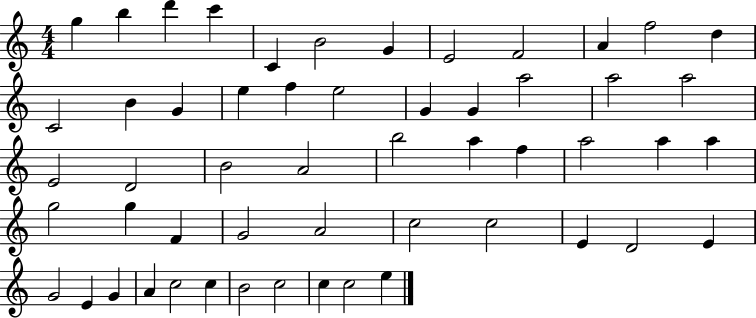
{
  \clef treble
  \numericTimeSignature
  \time 4/4
  \key c \major
  g''4 b''4 d'''4 c'''4 | c'4 b'2 g'4 | e'2 f'2 | a'4 f''2 d''4 | \break c'2 b'4 g'4 | e''4 f''4 e''2 | g'4 g'4 a''2 | a''2 a''2 | \break e'2 d'2 | b'2 a'2 | b''2 a''4 f''4 | a''2 a''4 a''4 | \break g''2 g''4 f'4 | g'2 a'2 | c''2 c''2 | e'4 d'2 e'4 | \break g'2 e'4 g'4 | a'4 c''2 c''4 | b'2 c''2 | c''4 c''2 e''4 | \break \bar "|."
}